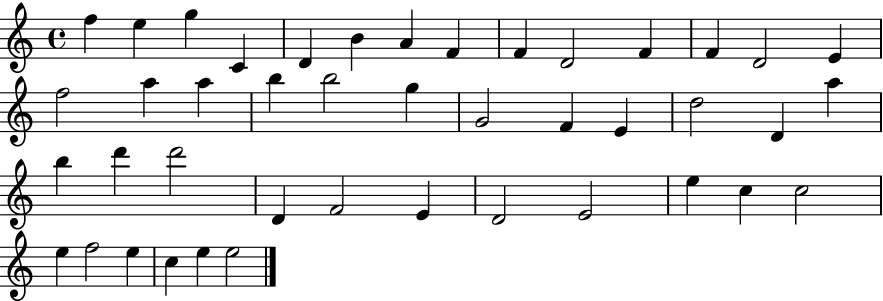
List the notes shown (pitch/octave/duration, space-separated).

F5/q E5/q G5/q C4/q D4/q B4/q A4/q F4/q F4/q D4/h F4/q F4/q D4/h E4/q F5/h A5/q A5/q B5/q B5/h G5/q G4/h F4/q E4/q D5/h D4/q A5/q B5/q D6/q D6/h D4/q F4/h E4/q D4/h E4/h E5/q C5/q C5/h E5/q F5/h E5/q C5/q E5/q E5/h